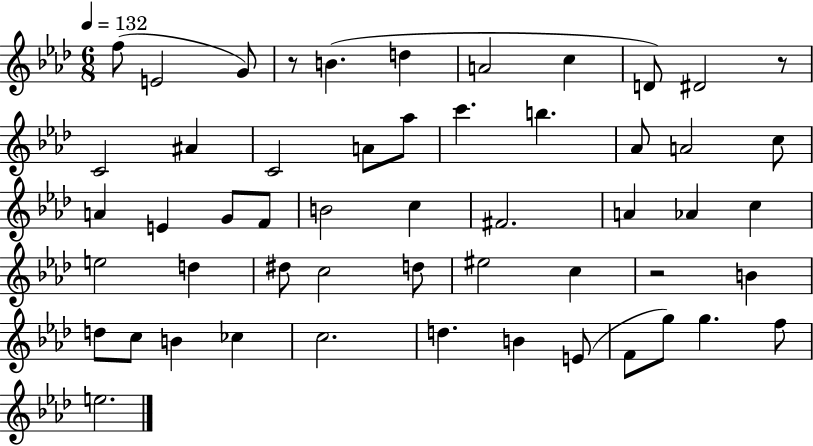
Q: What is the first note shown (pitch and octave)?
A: F5